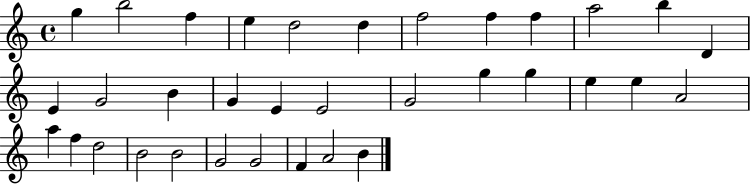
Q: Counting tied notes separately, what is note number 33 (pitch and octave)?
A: A4